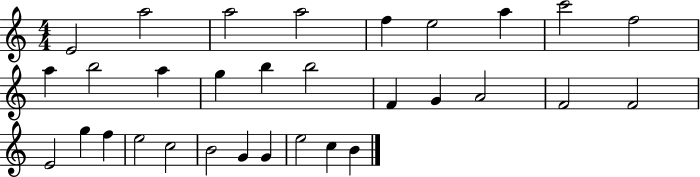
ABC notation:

X:1
T:
M:4/4
L:1/8
K:C
E4 a4 | a4 a4 | f2 e4 a2 | c'4 f4 |
a2 b4 a2 | g2 b2 b4 | F2 G2 A4 | F4 F4 |
E4 g2 f2 | e4 c4 | B4 G2 G2 | e4 c2 B2 |]